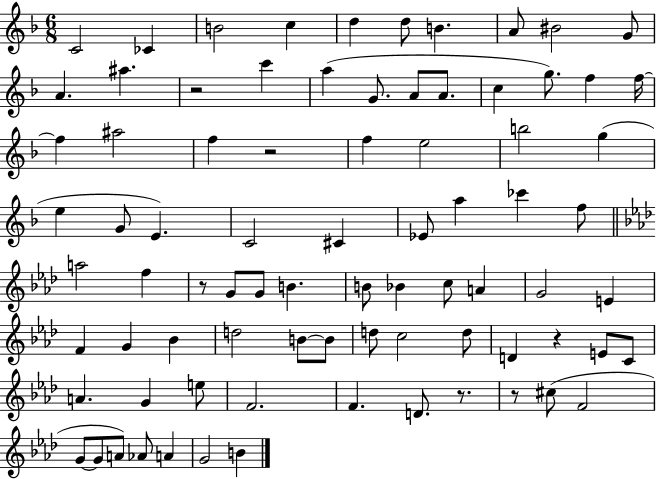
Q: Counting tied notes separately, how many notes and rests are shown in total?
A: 81